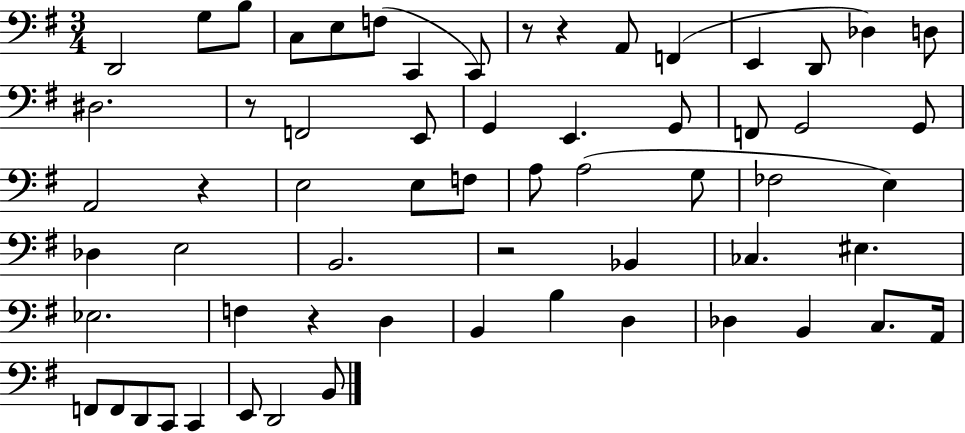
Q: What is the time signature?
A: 3/4